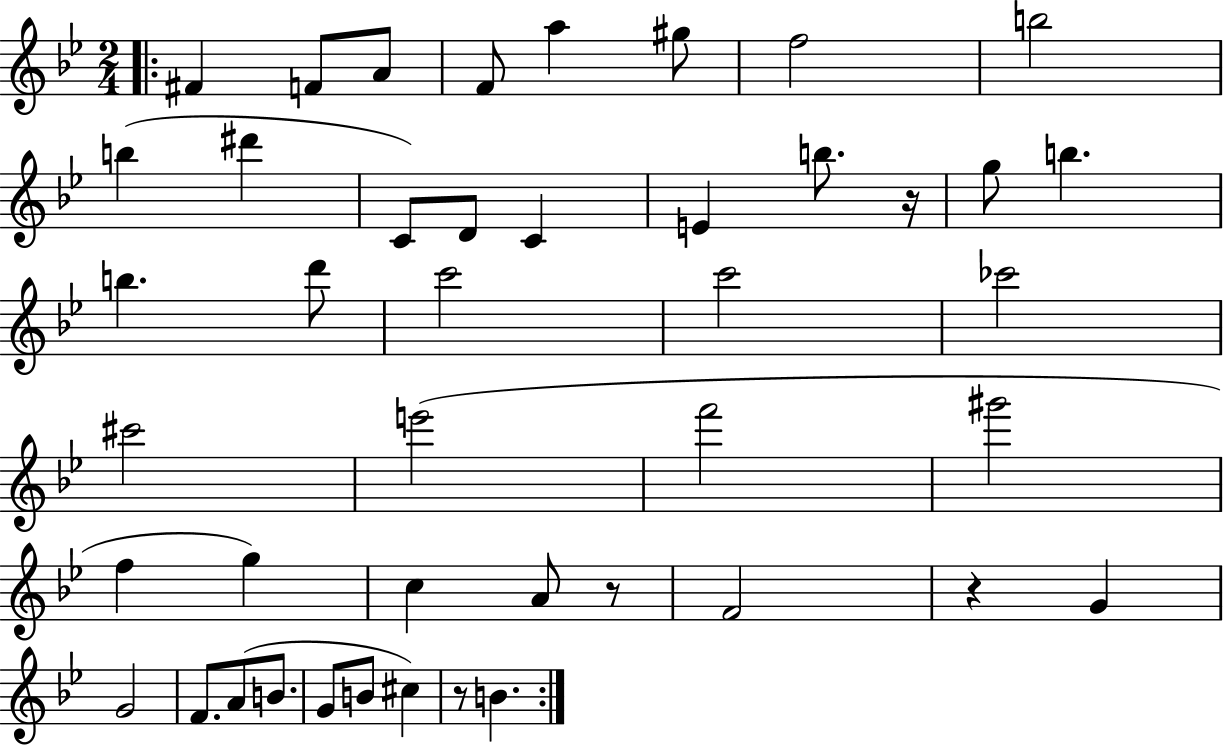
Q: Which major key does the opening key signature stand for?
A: Bb major